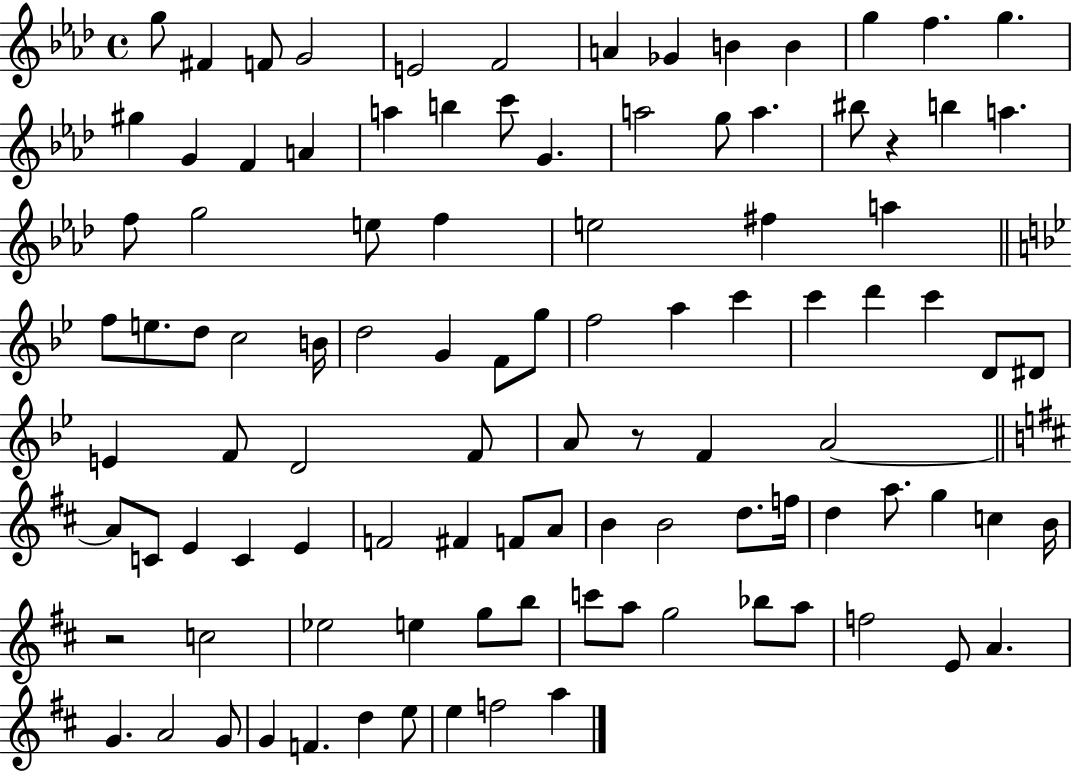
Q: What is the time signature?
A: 4/4